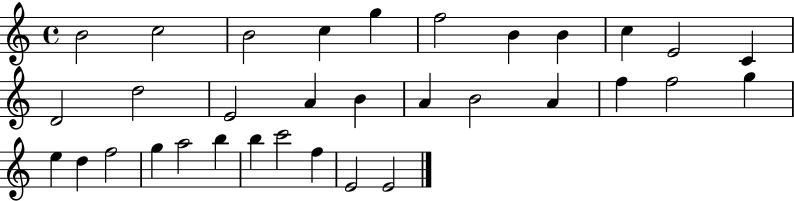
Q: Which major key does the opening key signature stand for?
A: C major